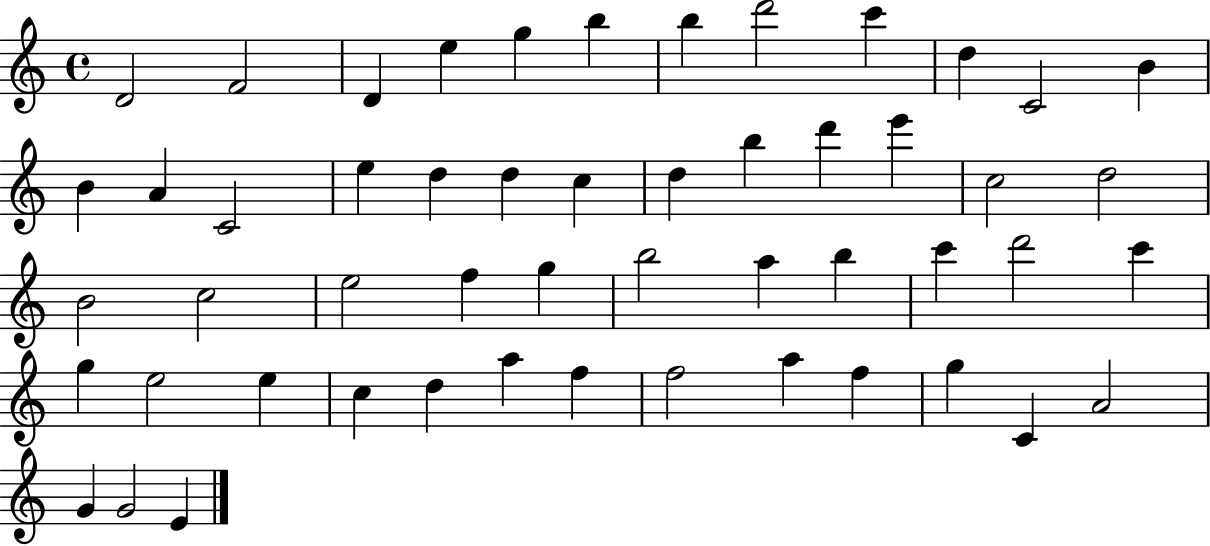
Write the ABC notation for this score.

X:1
T:
M:C
L:1/8
K:C
D4 F4 | D2 e2 g2 b2 | b2 d'4 c'2 | d2 C4 B2 |
B2 A2 C4 | e2 d2 d2 c2 | d2 b2 d'2 e'2 | c4 d4 |
B4 c4 | e4 f2 g2 | b4 a2 b2 | c'2 d'4 c'2 |
g2 e4 e2 | c2 d2 a2 f2 | f4 a2 f2 | g2 C2 A4 |
G2 G4 E2 |]